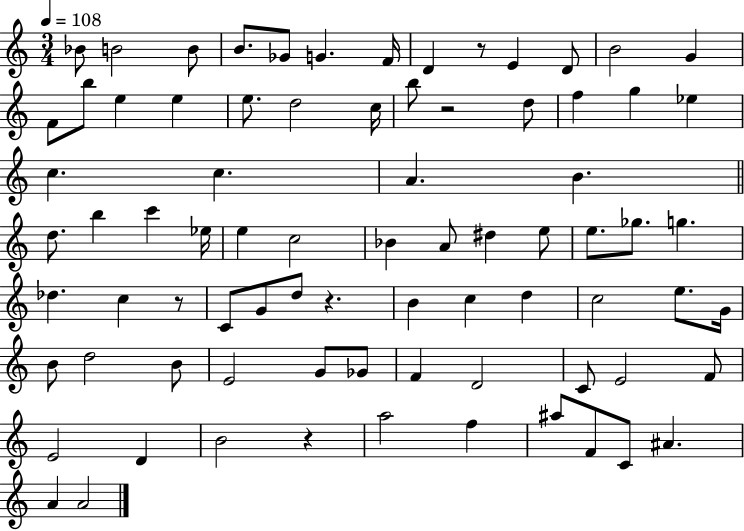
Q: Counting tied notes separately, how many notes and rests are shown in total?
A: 79